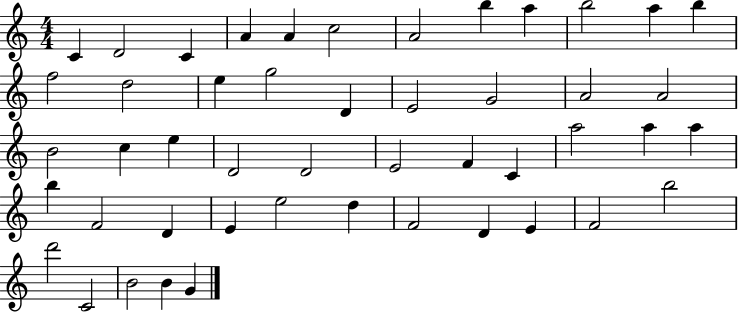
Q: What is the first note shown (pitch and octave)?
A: C4